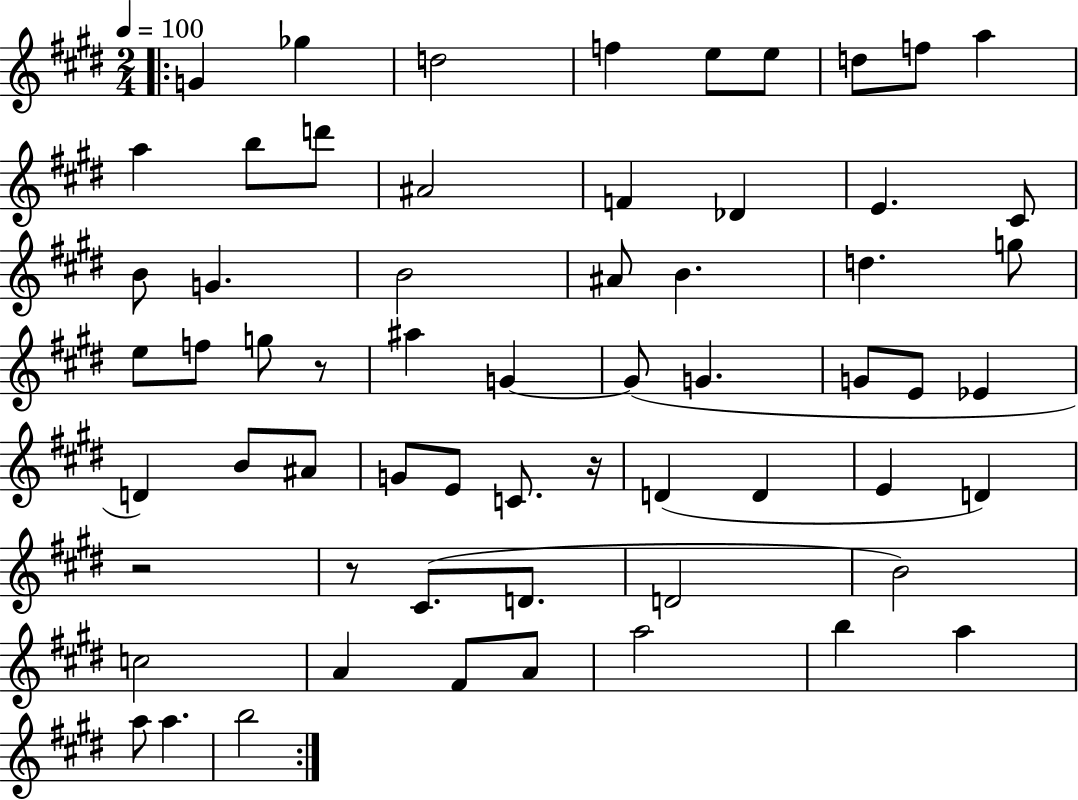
{
  \clef treble
  \numericTimeSignature
  \time 2/4
  \key e \major
  \tempo 4 = 100
  \repeat volta 2 { \bar ".|:" g'4 ges''4 | d''2 | f''4 e''8 e''8 | d''8 f''8 a''4 | \break a''4 b''8 d'''8 | ais'2 | f'4 des'4 | e'4. cis'8 | \break b'8 g'4. | b'2 | ais'8 b'4. | d''4. g''8 | \break e''8 f''8 g''8 r8 | ais''4 g'4~ | g'8( g'4. | g'8 e'8 ees'4 | \break d'4) b'8 ais'8 | g'8 e'8 c'8. r16 | d'4( d'4 | e'4 d'4) | \break r2 | r8 cis'8.( d'8. | d'2 | b'2) | \break c''2 | a'4 fis'8 a'8 | a''2 | b''4 a''4 | \break a''8 a''4. | b''2 | }
}